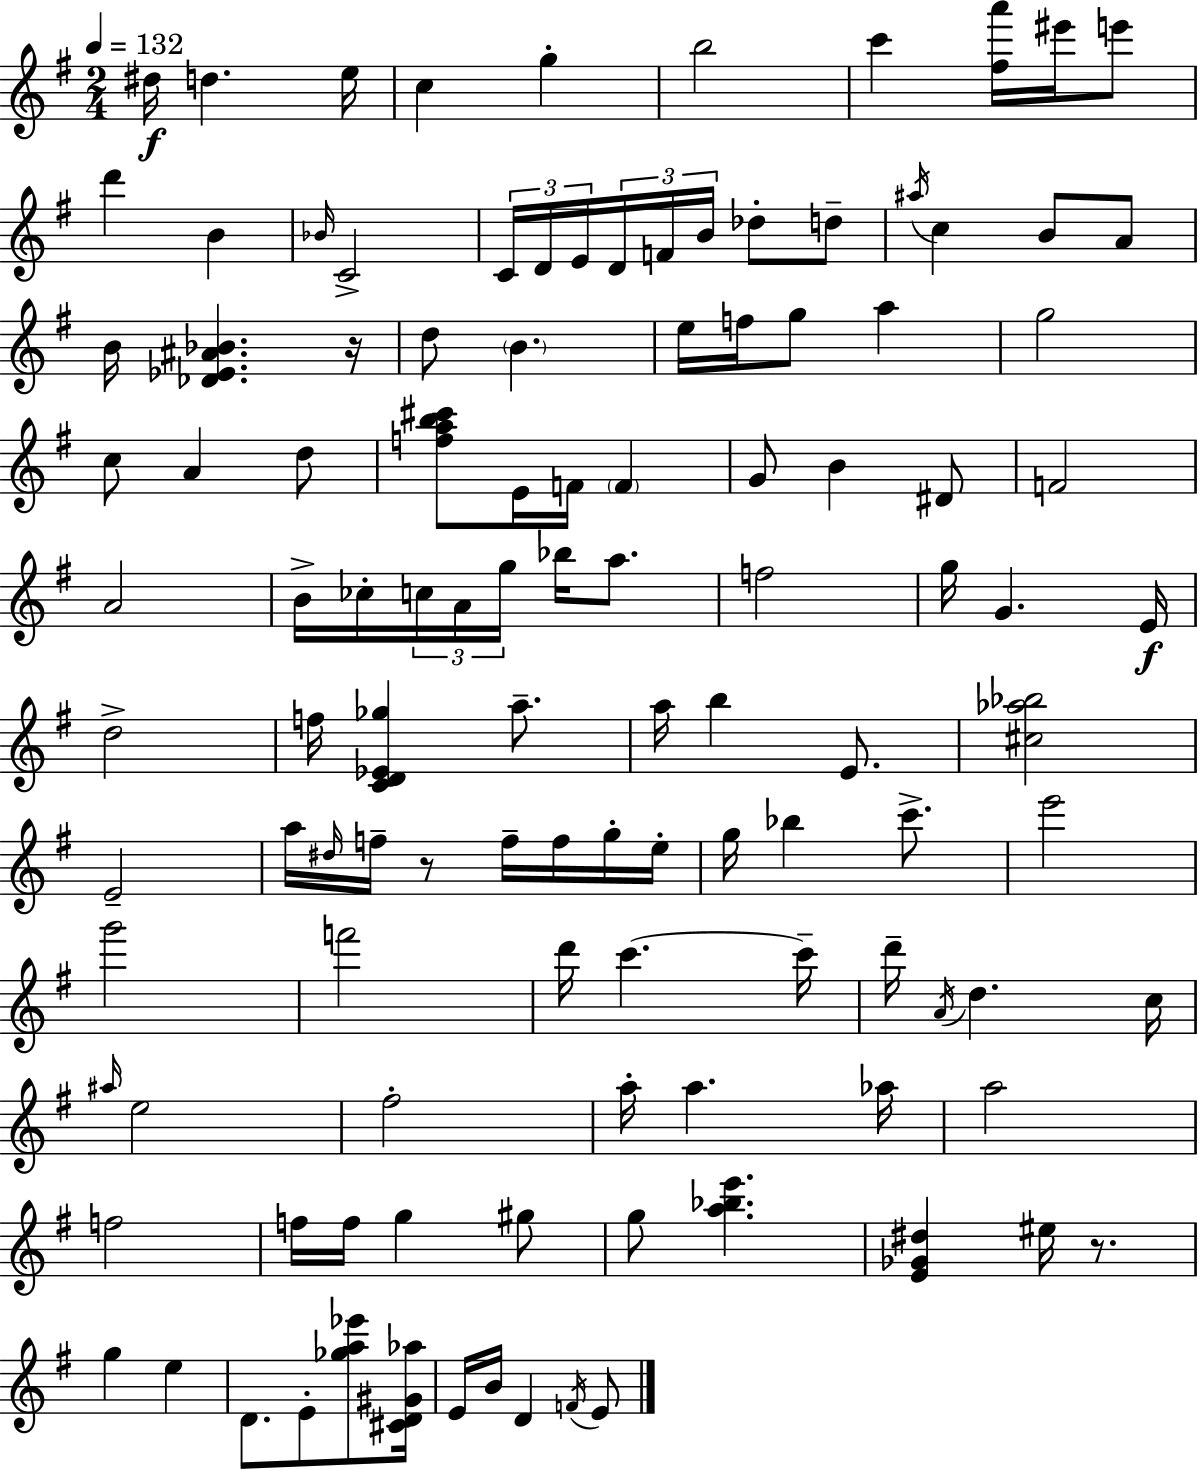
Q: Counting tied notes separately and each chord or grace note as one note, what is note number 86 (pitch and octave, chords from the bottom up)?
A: D5